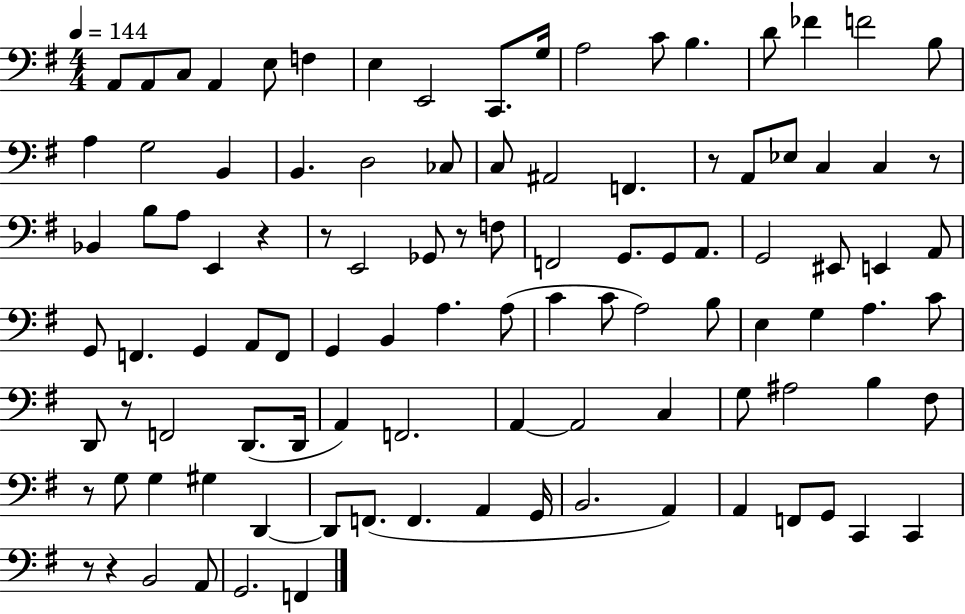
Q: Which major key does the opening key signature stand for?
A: G major